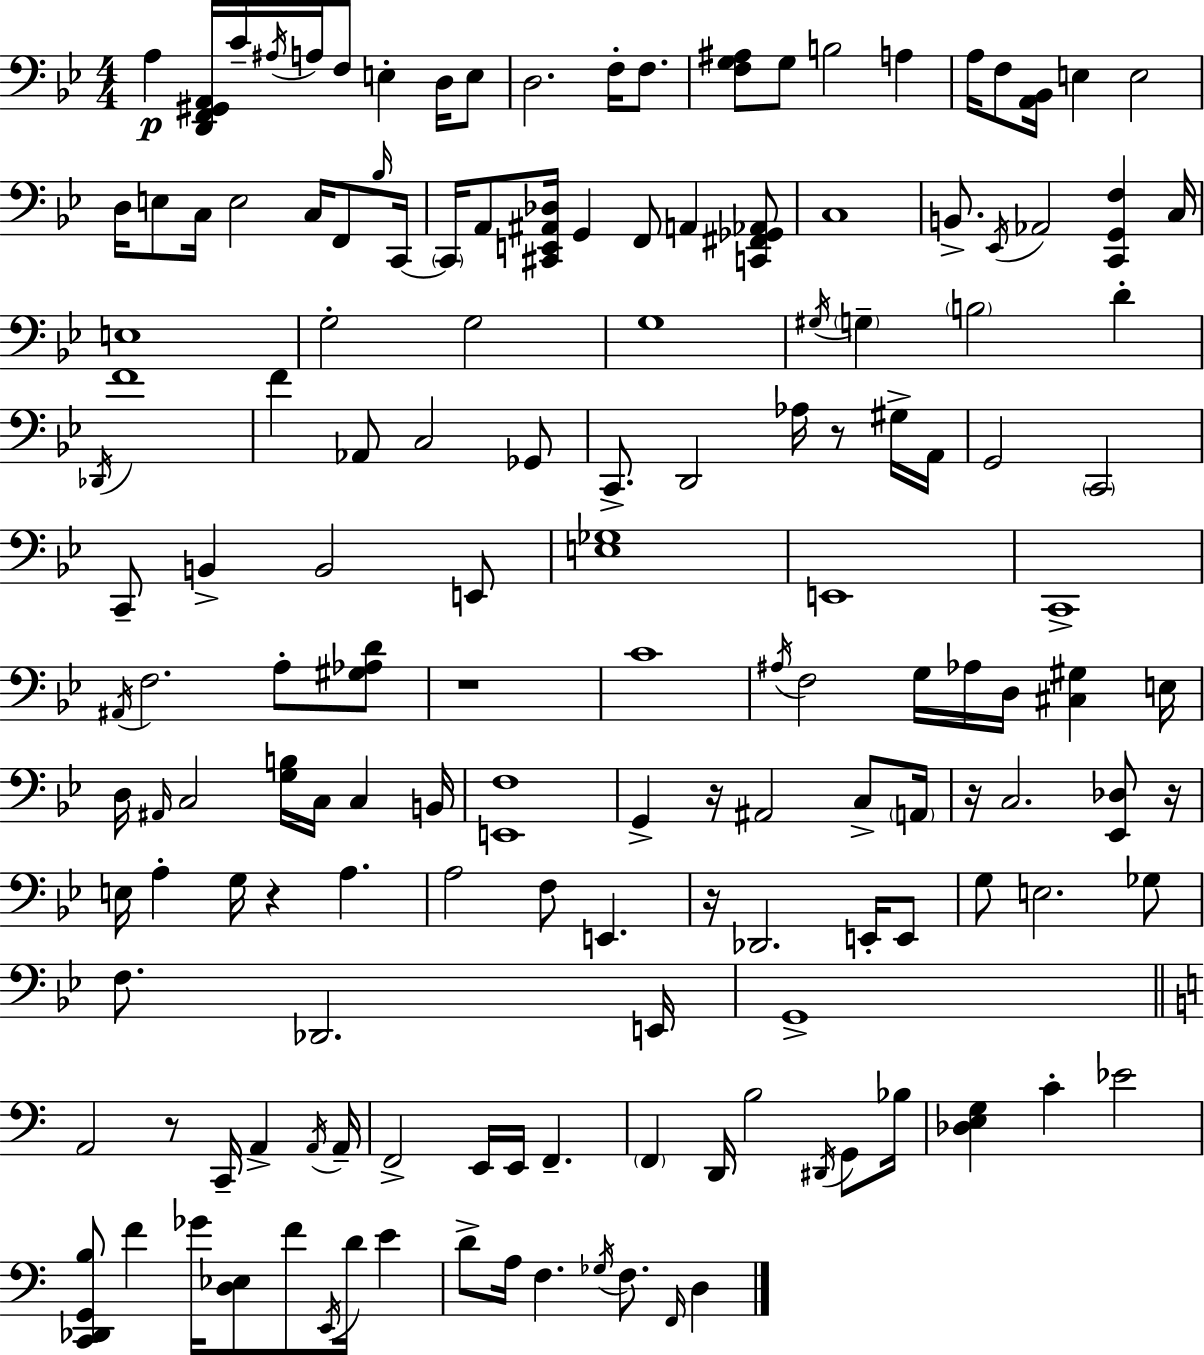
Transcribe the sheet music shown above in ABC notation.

X:1
T:
M:4/4
L:1/8
K:Bb clef=bass
!p!A,2 [D,,F,,^G,,A,,]/2 !tenuto!C/2 {/^A,/2} =A,/2 F, .=E,2 D,/2 =E, | D,6 .F,/2 F,3/2 | [F,G,^A,] G, =B,4 =A,2 | A,/2 F, [A,,B,,]/2 =E,2 =E,4 |
D,/2 =E, C,/2 =E,4 C,/2 F,, {B,/2} C,,/2- | C,,/2 A,, [^C,,=E,,^A,,_D,]/2 G,,2 F,, =A,,2 [=C,,^F,,_G,,_A,,] | C,8 | !accent!=B,,3/2 {/E,,/2} _A,,4 [C,,G,,F,]2 C,/2 |
=E,8 | .G,4 G,4 | G,8 | {/^G,/2} !tenuto!=G,2 =B,4 .D2 |
{/_D,,/2} F8 | F2 _A,, C,4 _G,, | !accent!C,,3/2 D,,4 _A,/2 z !accent!^G,/2 =A,,/2 | G,,4 C,,4 |
!tenuto!C,, !accent!=B,,2 =B,,4 =E,, | [=E,_G,]8 | =E,,8 | !accent!C,,8 |
{/^A,,/2} F,6 .=A, [^G,_A,D] | z8 | C8 | {/^A,/2} F,4 G,/2 _A,/2 D,/2 [^C,^G,]2 =E,/2 |
D,/2 {^A,,/2} C,4 [G,=B,]/2 C,/2 C,2 =B,,/2 | [=E,,F,]8 | !accent!G,,2 z/2 ^A,,4 !accent!C, =A,,/2 | z/2 C,6 [E,,_D,] z/2 |
=E,/2 .A,2 G,/2 z2 A,3 | A,4 F, =E,,3 | z/2 _D,,6 .=E,,/2 =E,, | G, =E,6 _G, |
F,3/2 _D,,6 =E,,/2 | !accent!G,,8 ||
K:C clef=bass
A,,4 z !tenuto!C,,/2 !accent!A,,2 {/A,,/2} !tenuto!A,,/2 | !accent!F,,4 E,,/2 E,,/2 !tenuto!F,,3 | F,,2 D,,/2 B,4 {/^D,,/2} G,, _B,/2 | [_D,E,G,]2 .C2 _E4 |
[C,,_D,,G,,B,] F2 _G/2 [=D,_E,] F {/=E,,/2} =D/2 =E2 | !accent!D A,/2 F,3 {/_G,/2} F,3/2 {F,,/2} D,2 |]